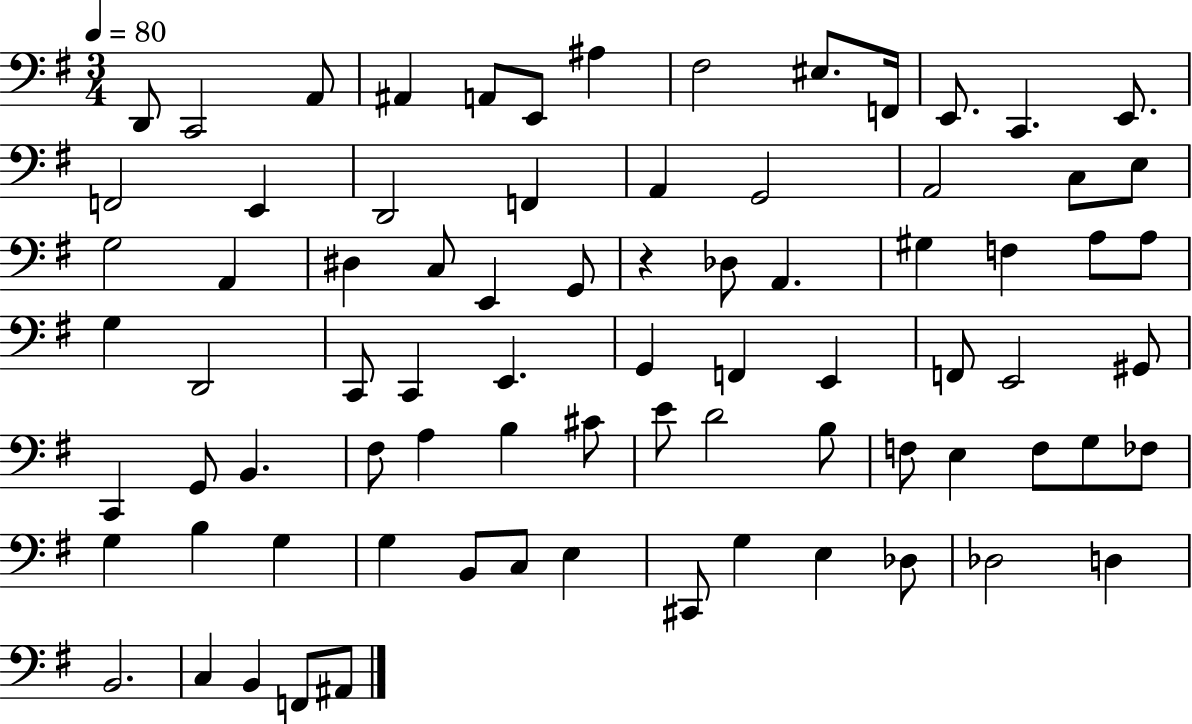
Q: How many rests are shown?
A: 1